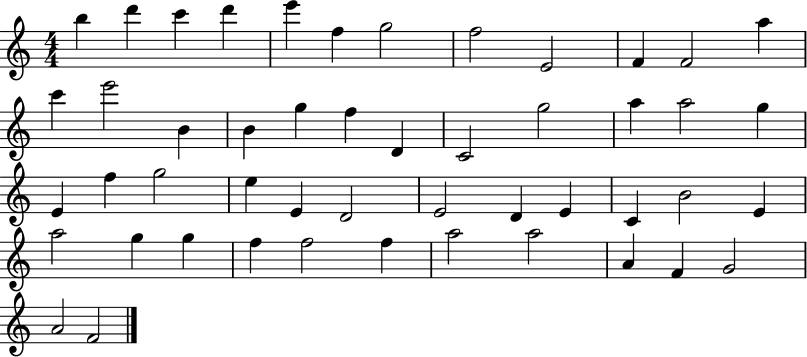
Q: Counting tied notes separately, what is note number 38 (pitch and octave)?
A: G5